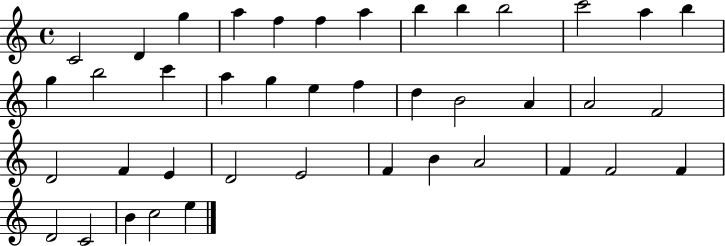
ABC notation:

X:1
T:
M:C
L:1/8
K:C
C4 D2 g2 | a2 f2 f2 a2 | b2 b2 b4 | c'4 a2 b2 |
g2 b4 c'2 | a2 g2 e2 f2 | d2 B4 A2 | A4 F4 |
D4 F2 E2 | D4 E4 | F2 B2 A4 | F2 F4 F2 |
D4 C4 | B2 c4 e2 |]